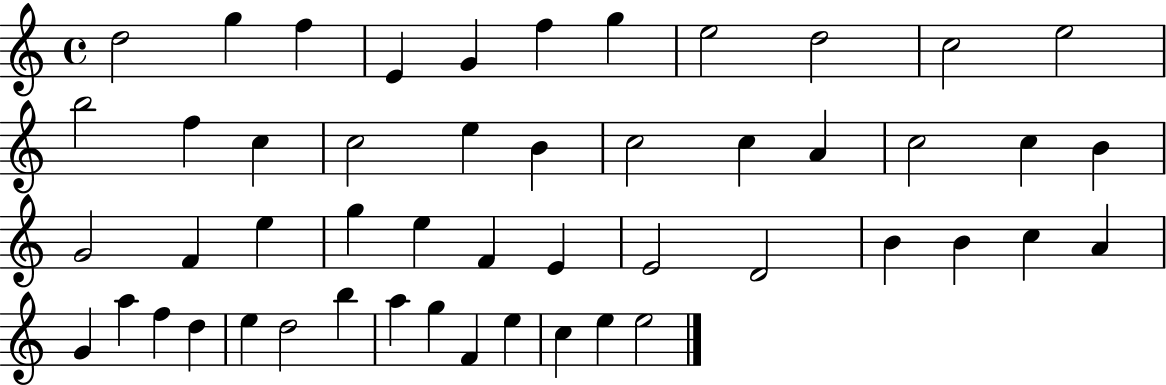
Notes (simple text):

D5/h G5/q F5/q E4/q G4/q F5/q G5/q E5/h D5/h C5/h E5/h B5/h F5/q C5/q C5/h E5/q B4/q C5/h C5/q A4/q C5/h C5/q B4/q G4/h F4/q E5/q G5/q E5/q F4/q E4/q E4/h D4/h B4/q B4/q C5/q A4/q G4/q A5/q F5/q D5/q E5/q D5/h B5/q A5/q G5/q F4/q E5/q C5/q E5/q E5/h